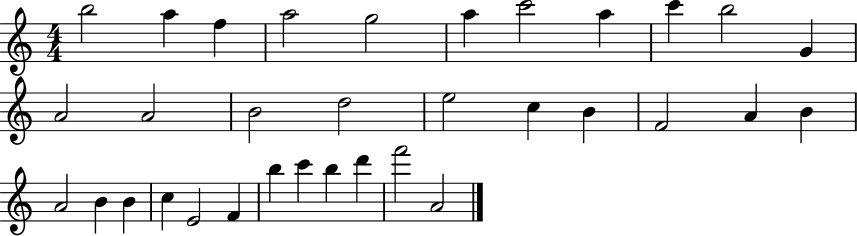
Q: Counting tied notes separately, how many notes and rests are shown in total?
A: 33